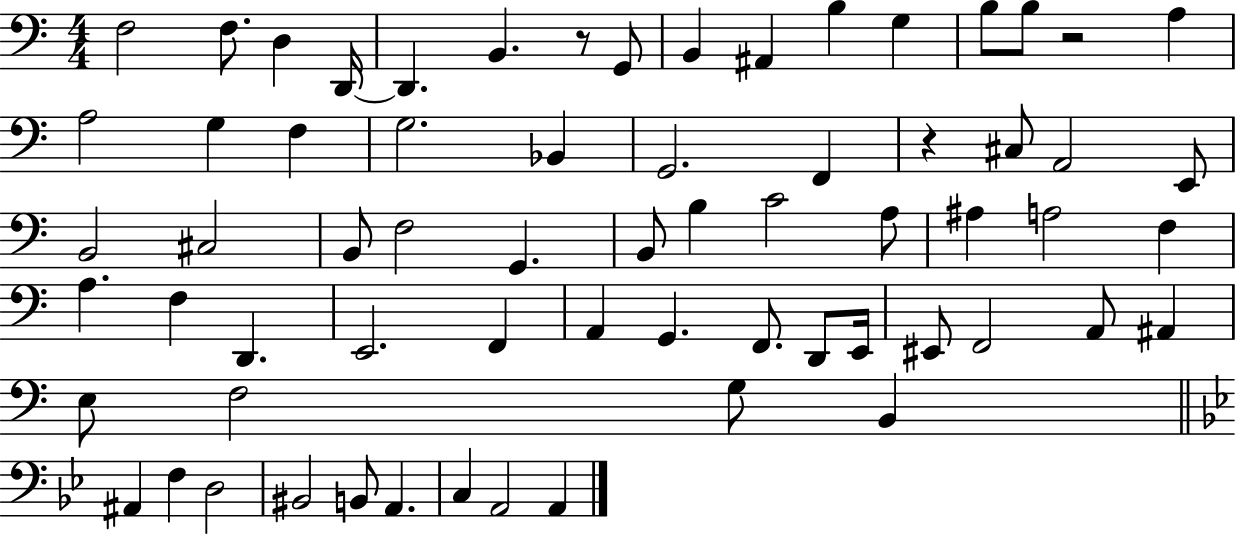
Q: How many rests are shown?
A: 3